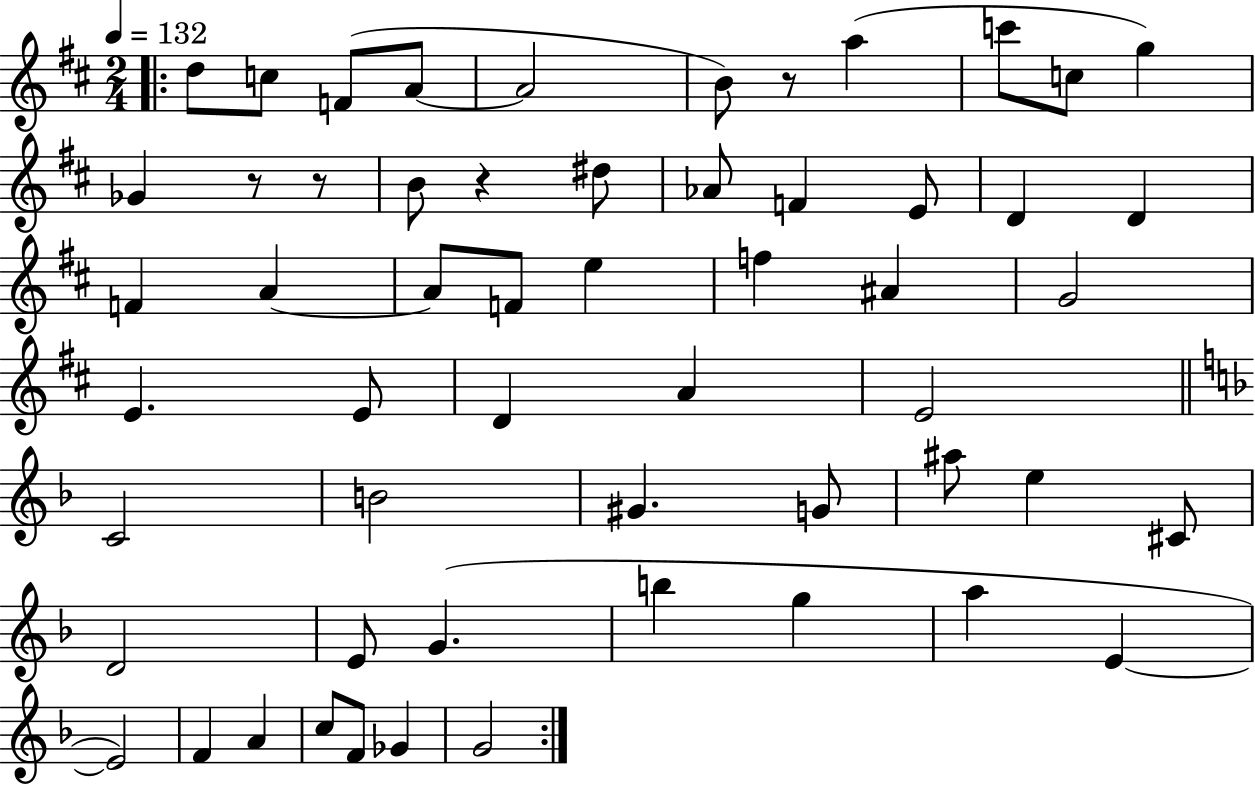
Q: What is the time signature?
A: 2/4